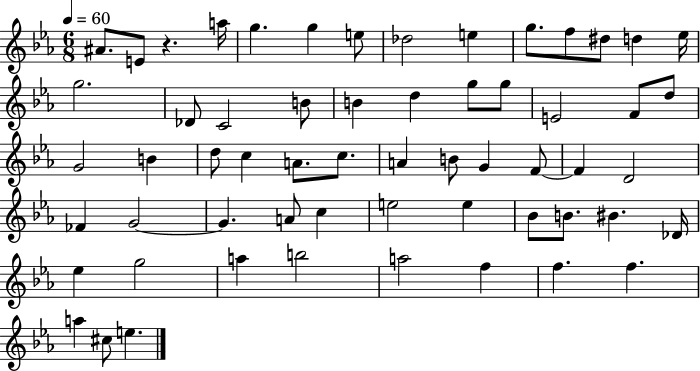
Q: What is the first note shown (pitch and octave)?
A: A#4